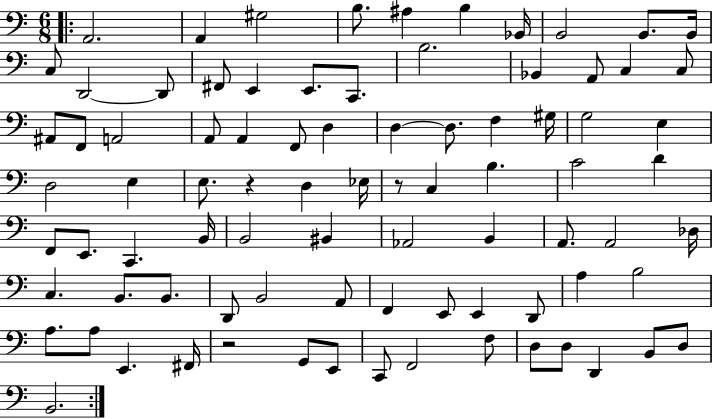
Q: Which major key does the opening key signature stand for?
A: C major